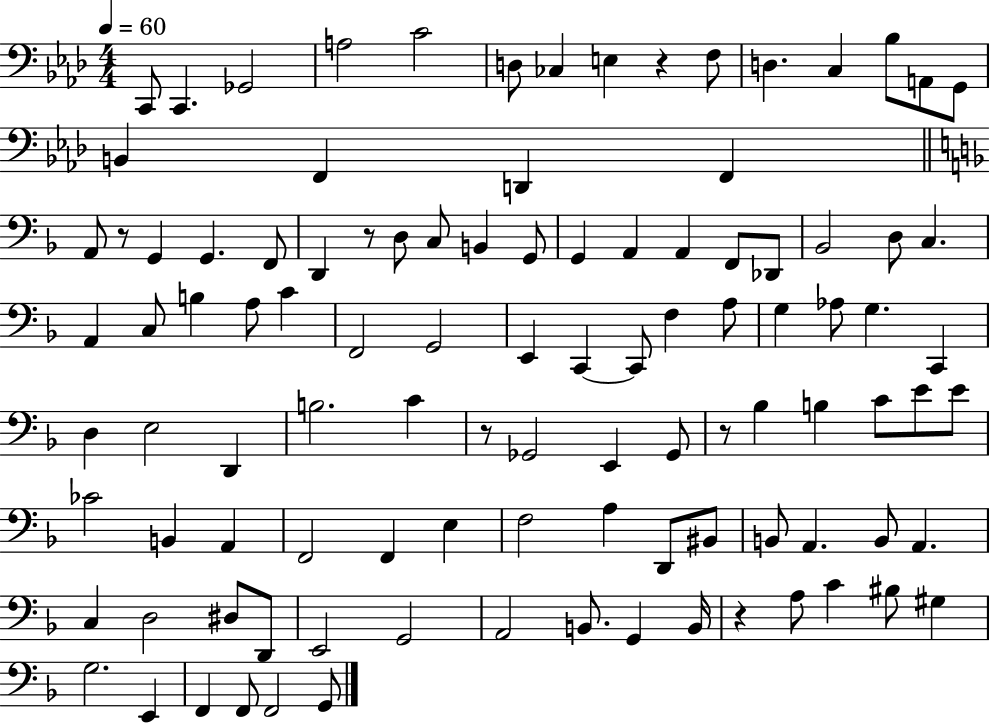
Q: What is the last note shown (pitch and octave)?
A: G2